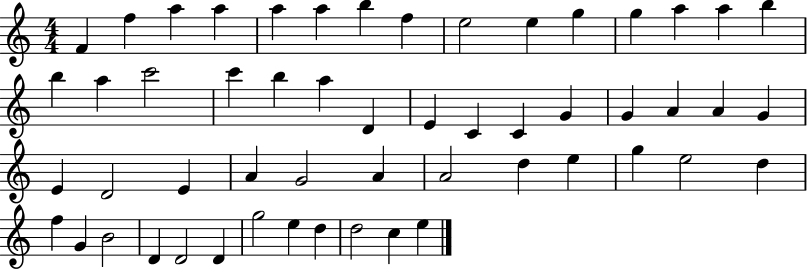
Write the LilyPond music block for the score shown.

{
  \clef treble
  \numericTimeSignature
  \time 4/4
  \key c \major
  f'4 f''4 a''4 a''4 | a''4 a''4 b''4 f''4 | e''2 e''4 g''4 | g''4 a''4 a''4 b''4 | \break b''4 a''4 c'''2 | c'''4 b''4 a''4 d'4 | e'4 c'4 c'4 g'4 | g'4 a'4 a'4 g'4 | \break e'4 d'2 e'4 | a'4 g'2 a'4 | a'2 d''4 e''4 | g''4 e''2 d''4 | \break f''4 g'4 b'2 | d'4 d'2 d'4 | g''2 e''4 d''4 | d''2 c''4 e''4 | \break \bar "|."
}